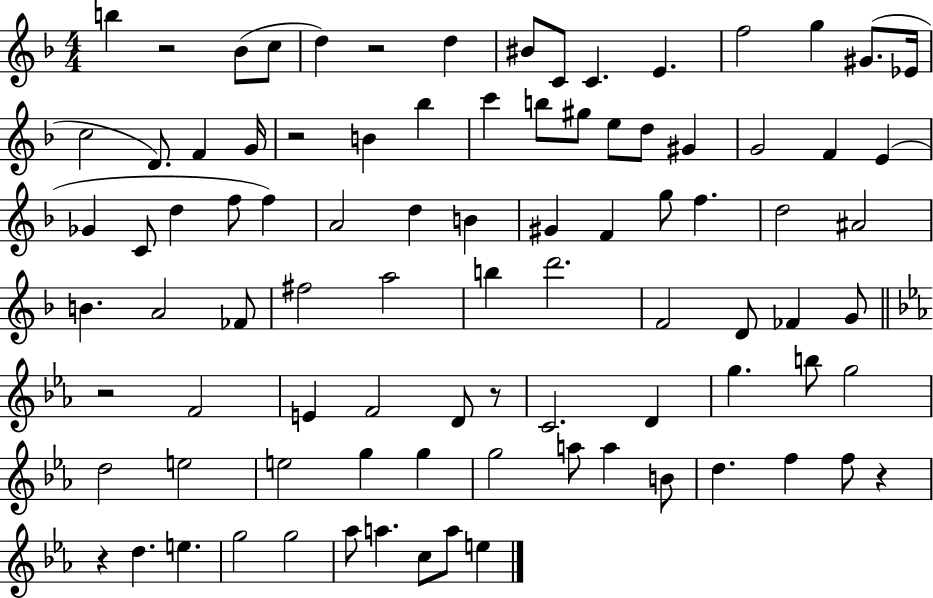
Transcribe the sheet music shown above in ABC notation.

X:1
T:
M:4/4
L:1/8
K:F
=b2 z4 (_B c | d2) z4 d2 | ^B C C3 E3 | f4 g2 (^G3/2 _E/2 |
c4 D3/2) F2 G/2 | z4 =B2 _b2 | c'2 =b ^g e d ^G2 | G4 F2 (E2 |
_G2 C d2 f f2) | A4 d2 =B2 | ^G2 F2 =g f3 | d4 ^A4 |
=B3 A4 _F | ^f4 a4 | =b2 d'6 | F4 D _F2 G ||
K:Eb
z4 F4 | =E2 F4 D z | C6 D2 | g3 =b g4 |
d4 =e4 | =e4 g2 g2 | g4 =a =a2 =B | d3 f2 f z2 |
z2 d3 =e3 | g4 g4 | a =a3 c =a =e2 |]